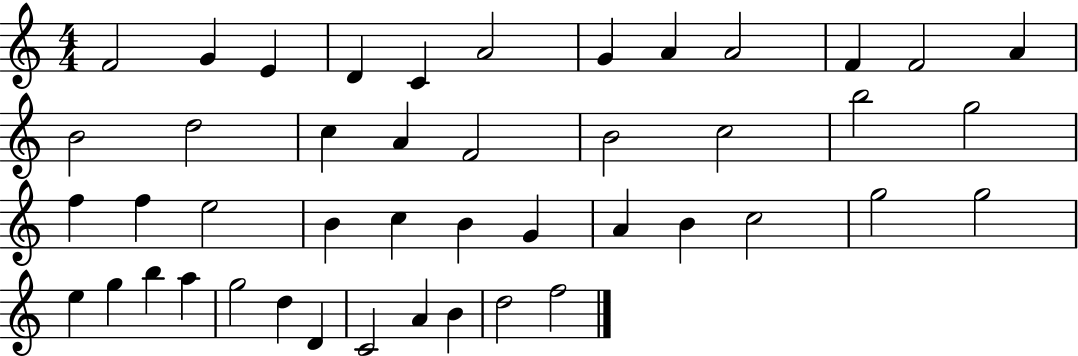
F4/h G4/q E4/q D4/q C4/q A4/h G4/q A4/q A4/h F4/q F4/h A4/q B4/h D5/h C5/q A4/q F4/h B4/h C5/h B5/h G5/h F5/q F5/q E5/h B4/q C5/q B4/q G4/q A4/q B4/q C5/h G5/h G5/h E5/q G5/q B5/q A5/q G5/h D5/q D4/q C4/h A4/q B4/q D5/h F5/h